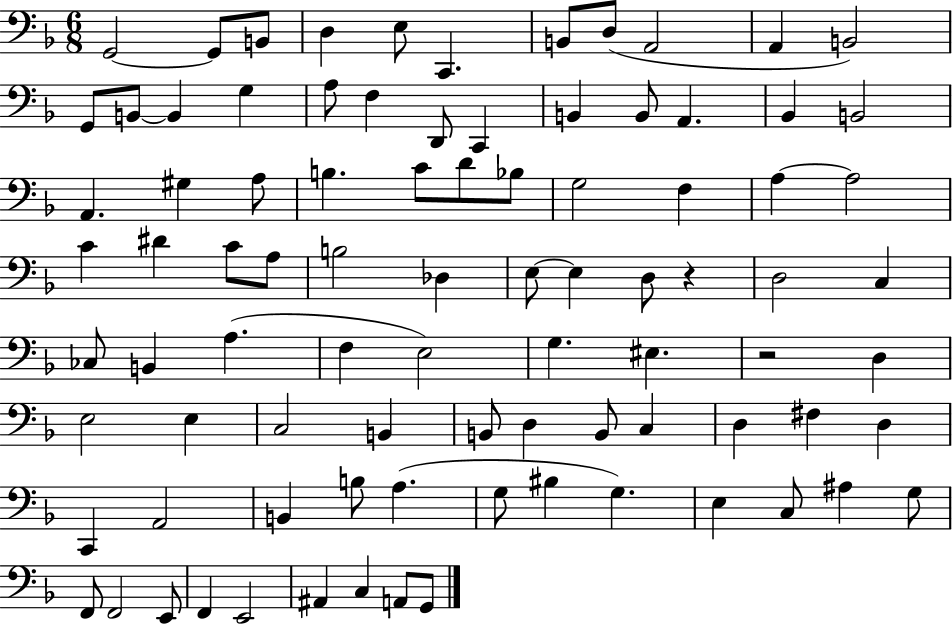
{
  \clef bass
  \numericTimeSignature
  \time 6/8
  \key f \major
  g,2~ g,8 b,8 | d4 e8 c,4. | b,8 d8( a,2 | a,4 b,2) | \break g,8 b,8~ b,4 g4 | a8 f4 d,8 c,4 | b,4 b,8 a,4. | bes,4 b,2 | \break a,4. gis4 a8 | b4. c'8 d'8 bes8 | g2 f4 | a4~ a2 | \break c'4 dis'4 c'8 a8 | b2 des4 | e8~ e4 d8 r4 | d2 c4 | \break ces8 b,4 a4.( | f4 e2) | g4. eis4. | r2 d4 | \break e2 e4 | c2 b,4 | b,8 d4 b,8 c4 | d4 fis4 d4 | \break c,4 a,2 | b,4 b8 a4.( | g8 bis4 g4.) | e4 c8 ais4 g8 | \break f,8 f,2 e,8 | f,4 e,2 | ais,4 c4 a,8 g,8 | \bar "|."
}